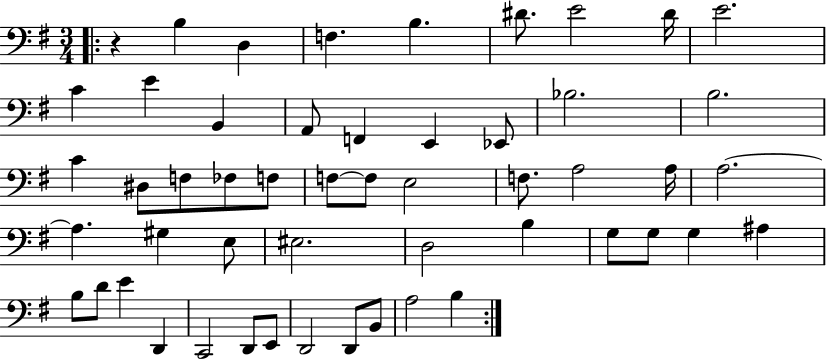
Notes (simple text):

R/q B3/q D3/q F3/q. B3/q. D#4/e. E4/h D#4/s E4/h. C4/q E4/q B2/q A2/e F2/q E2/q Eb2/e Bb3/h. B3/h. C4/q D#3/e F3/e Fb3/e F3/e F3/e F3/e E3/h F3/e. A3/h A3/s A3/h. A3/q. G#3/q E3/e E#3/h. D3/h B3/q G3/e G3/e G3/q A#3/q B3/e D4/e E4/q D2/q C2/h D2/e E2/e D2/h D2/e B2/e A3/h B3/q